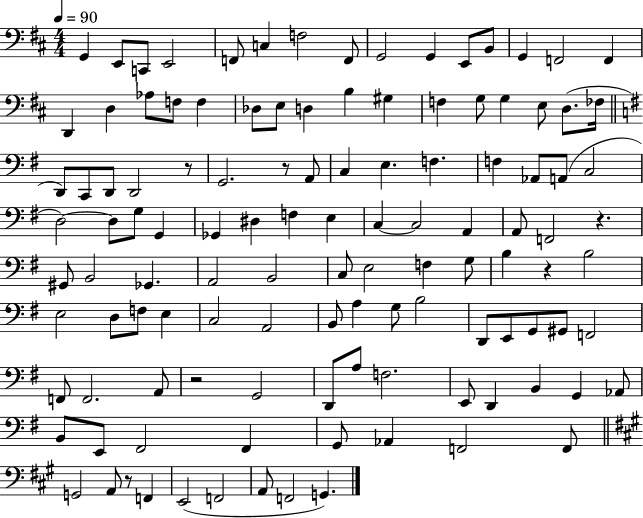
G2/q E2/e C2/e E2/h F2/e C3/q F3/h F2/e G2/h G2/q E2/e B2/e G2/q F2/h F2/q D2/q D3/q Ab3/e F3/e F3/q Db3/e E3/e D3/q B3/q G#3/q F3/q G3/e G3/q E3/e D3/e. Fb3/s D2/e C2/e D2/e D2/h R/e G2/h. R/e A2/e C3/q E3/q. F3/q. F3/q Ab2/e A2/e C3/h D3/h D3/e G3/e G2/q Gb2/q D#3/q F3/q E3/q C3/q C3/h A2/q A2/e F2/h R/q. G#2/e B2/h Gb2/q. A2/h B2/h C3/e E3/h F3/q G3/e B3/q R/q B3/h E3/h D3/e F3/e E3/q C3/h A2/h B2/e A3/q G3/e B3/h D2/e E2/e G2/e G#2/e F2/h F2/e F2/h. A2/e R/h G2/h D2/e A3/e F3/h. E2/e D2/q B2/q G2/q Ab2/e B2/e E2/e F#2/h F#2/q G2/e Ab2/q F2/h F2/e G2/h A2/e R/e F2/q E2/h F2/h A2/e F2/h G2/q.